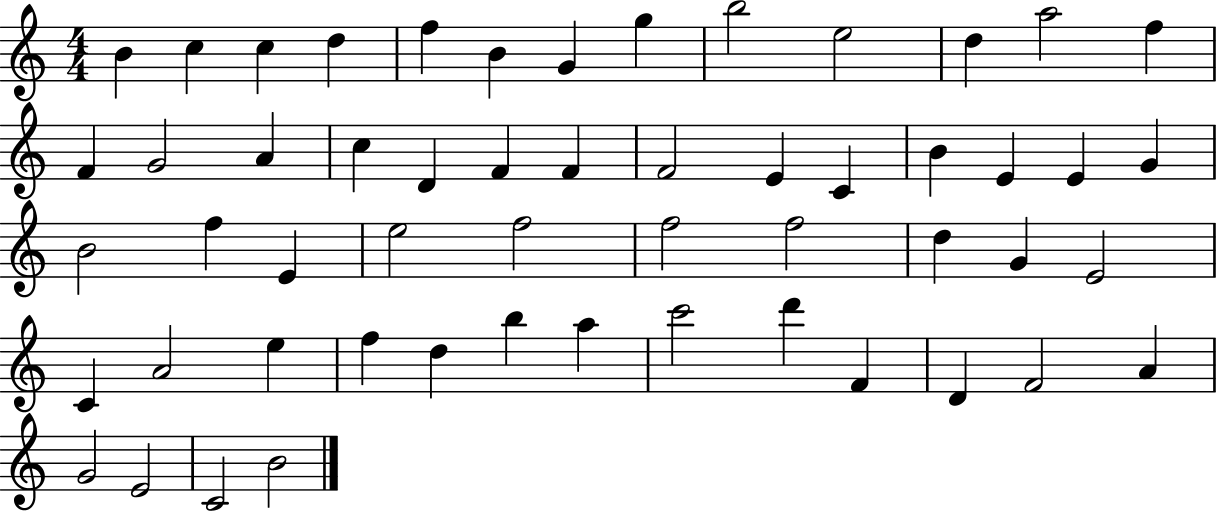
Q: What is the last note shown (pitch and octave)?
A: B4